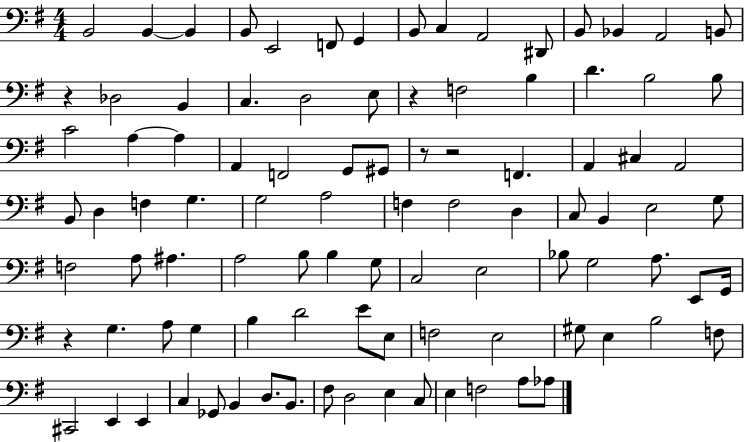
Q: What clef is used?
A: bass